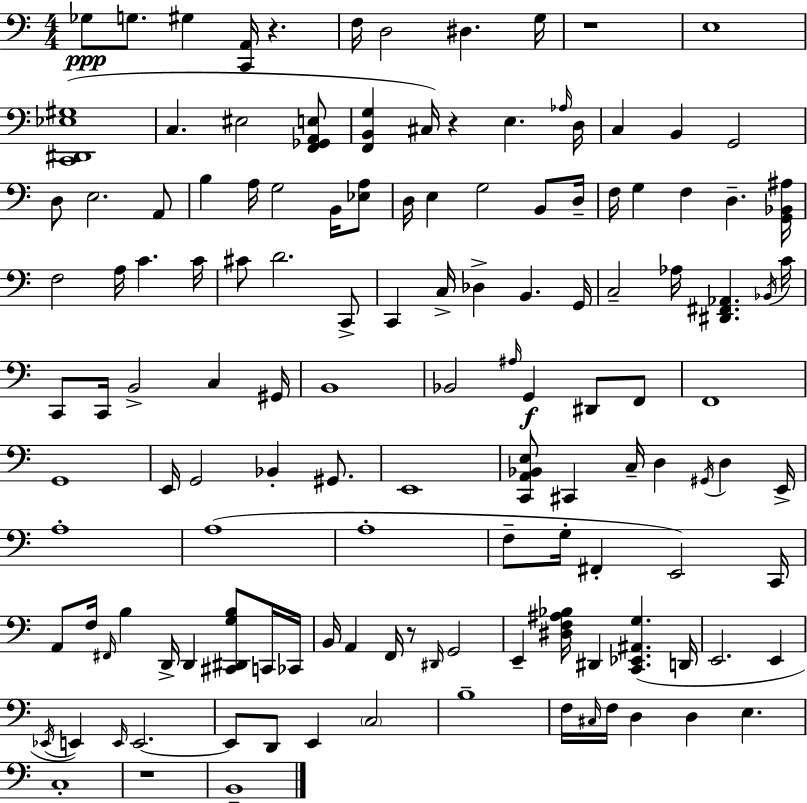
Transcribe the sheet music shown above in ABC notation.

X:1
T:
M:4/4
L:1/8
K:Am clef=bass
!ppp!_G, =G,3/2 ^G,2 [C,,A,,]/2 z3 | F,/2 D,4 ^D,3 G,/2 | z8 | E,8 |
([C,,^D,,_E,^G,]8 | C,3 ^E,4 [F,,_G,,A,,=E,] | [F,,B,,G,]2 ^C,/2) z2 E,3 {_A,/2} D,/2 | C,2 B,,2 G,,4 |
D, E,6 A,, | B,2 A,/2 G,4 B,,/2 [_E,A,] | D,/2 E,2 G,4 B,, !tenuto!D,/2 | F,/2 G,2 F,2 !tenuto!D,3 [G,,_B,,^A,]/2 |
F,4 A,/2 C3 C/2 | ^C D6 !accent!=C,, | C,,2 !accent!C,/2 !accent!_D,2 B,,3 G,,/2 | !tenuto!C,4 _A,/2 [^D,,^F,,_A,,]3 {/_B,,/2} C/2 |
C,, C,,/2 !accent!B,,4 C,2 ^G,,/2 | B,,8 | _B,,4 {^A,/2} !f!G,,2 ^D,, F,, | F,,8 |
G,,8 | E,,/2 G,,4 ._B,,2 ^G,,3/2 | E,,8 | [C,,A,,_B,,E,] ^C,,2 !tenuto!=C,/2 D,2 {/^G,,/2} D,2 !accent!E,,/2 |
.A,8 | (A,8 | .A,8 | !tenuto!F, .G,/2 .^F,,2 E,,4) C,,/2 |
A,, F,/2 {^F,,/2} B,2 !accent!D,,/2 D,,2 [^C,,^D,,G,B,] =C,,/2 _C,,/2 | B,,/2 A,,2 F,,/2 z {^D,,/2} G,,4 | !tenuto!E,,2 [^D,F,^A,_B,]/2 ^D,,2 ([C,,_E,,^A,,G,]3 =D,,/2 | E,,6 E,,2 |
{/_E,,/2} =E,,2) {=E,,/2} =E,,6- | E,, D,, E,,2 C,4 | !tenuto!B,8 | F,/2 {^C,/2} F,/2 D,2 D,2 E,3 |
.C,8 | z8 | !tenuto!B,,8 |]